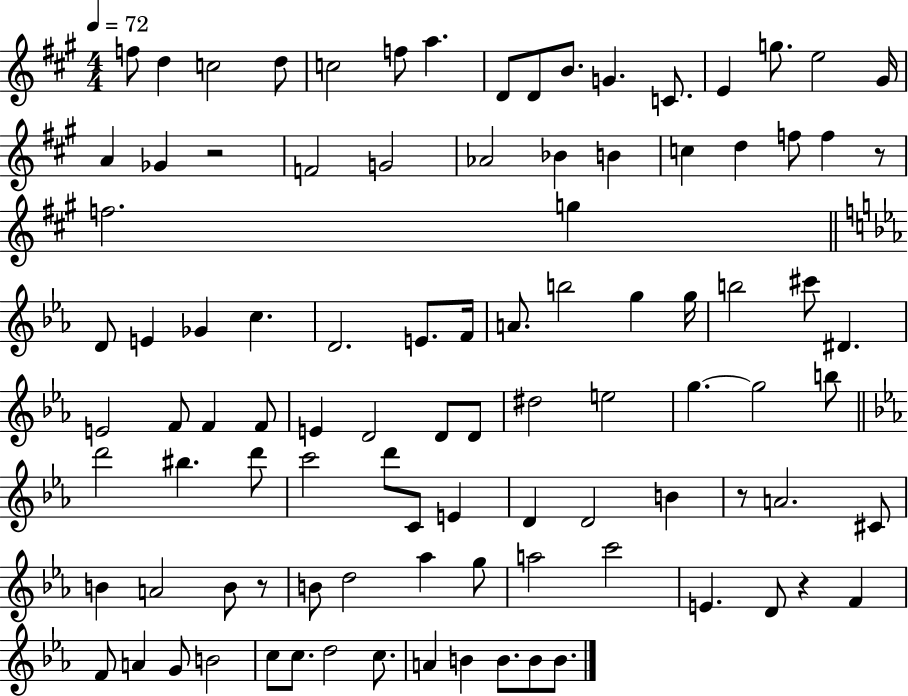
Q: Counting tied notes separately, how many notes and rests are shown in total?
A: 98